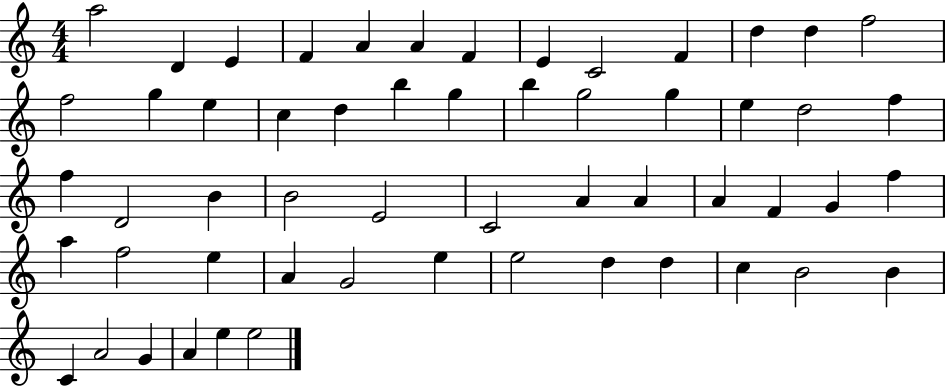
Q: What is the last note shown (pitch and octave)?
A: E5